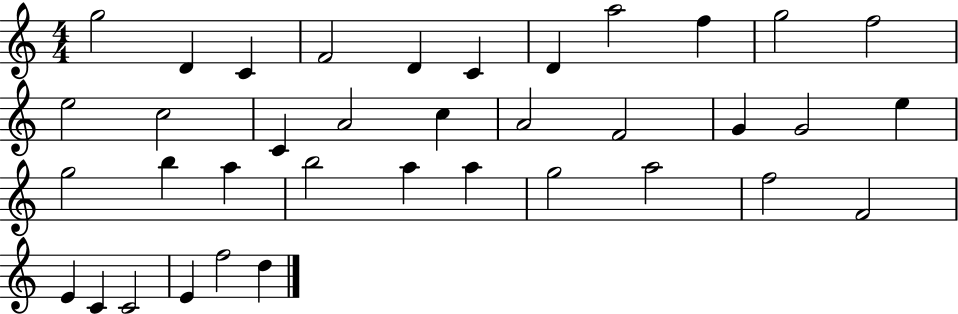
G5/h D4/q C4/q F4/h D4/q C4/q D4/q A5/h F5/q G5/h F5/h E5/h C5/h C4/q A4/h C5/q A4/h F4/h G4/q G4/h E5/q G5/h B5/q A5/q B5/h A5/q A5/q G5/h A5/h F5/h F4/h E4/q C4/q C4/h E4/q F5/h D5/q